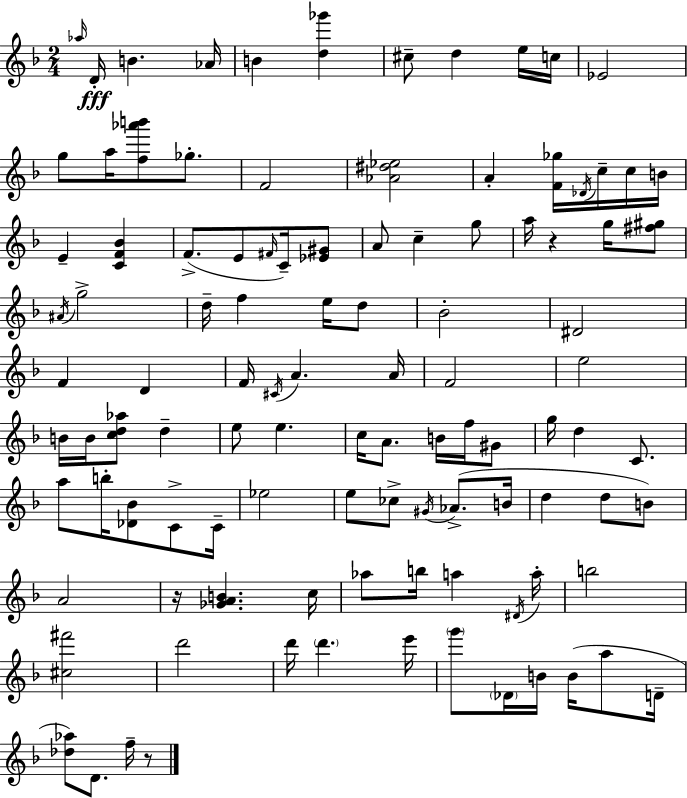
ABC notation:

X:1
T:
M:2/4
L:1/8
K:Dm
{_a/2} !fff!.D/2 =B3 _A/2 | =B2 [d_g']2 | !tenuto!^c d2 e/2 =c/2 | _E4 |
g a/2 [f_a'=b'] ._g3/2 | F4 | [_A^d_e]4 | .A2 [F_g]/2 {/_D/2} !tenuto!c/2 c/2 =B/2 |
!tenuto!E2 [CFB]2 | (!accent!F3/2 E {^F/2} !tenuto!C/2) [_E^G] | A !tenuto!c2 g | a/2 z2 g/2 [^f^g] |
{/^A/2} !accent!g4 | !tenuto!d/2 f2 e/2 d | .B4 | ^D4 |
F2 D2 | F/2 {/^C/2} A3 A/2 | F4 | e4 |
=B/2 =B/2 [cd_a] !tenuto!d2 | e e3 | c/2 A3/2 =B/2 f/2 ^G | g/2 d2 C3/2 |
a .=b/2 [_D_B] !accent!C !tenuto!C/2 | _e4 | e !accent!_c {/^G/2} (!accent!_A3/2 =B/2 | d2 d =B) |
A4 | z/2 [_GA=B]3 c/2 | _a =b/2 =a2 {/^D/2} .=a/2 | =b4 |
[^c^f']4 | d'4 | d'/2 d'3 e'/2 | g' _D/2 =B/2 (=B/2 a !tenuto!=D/2 |
[_d_a]) =D3/2 !tenuto!f/2 z |]